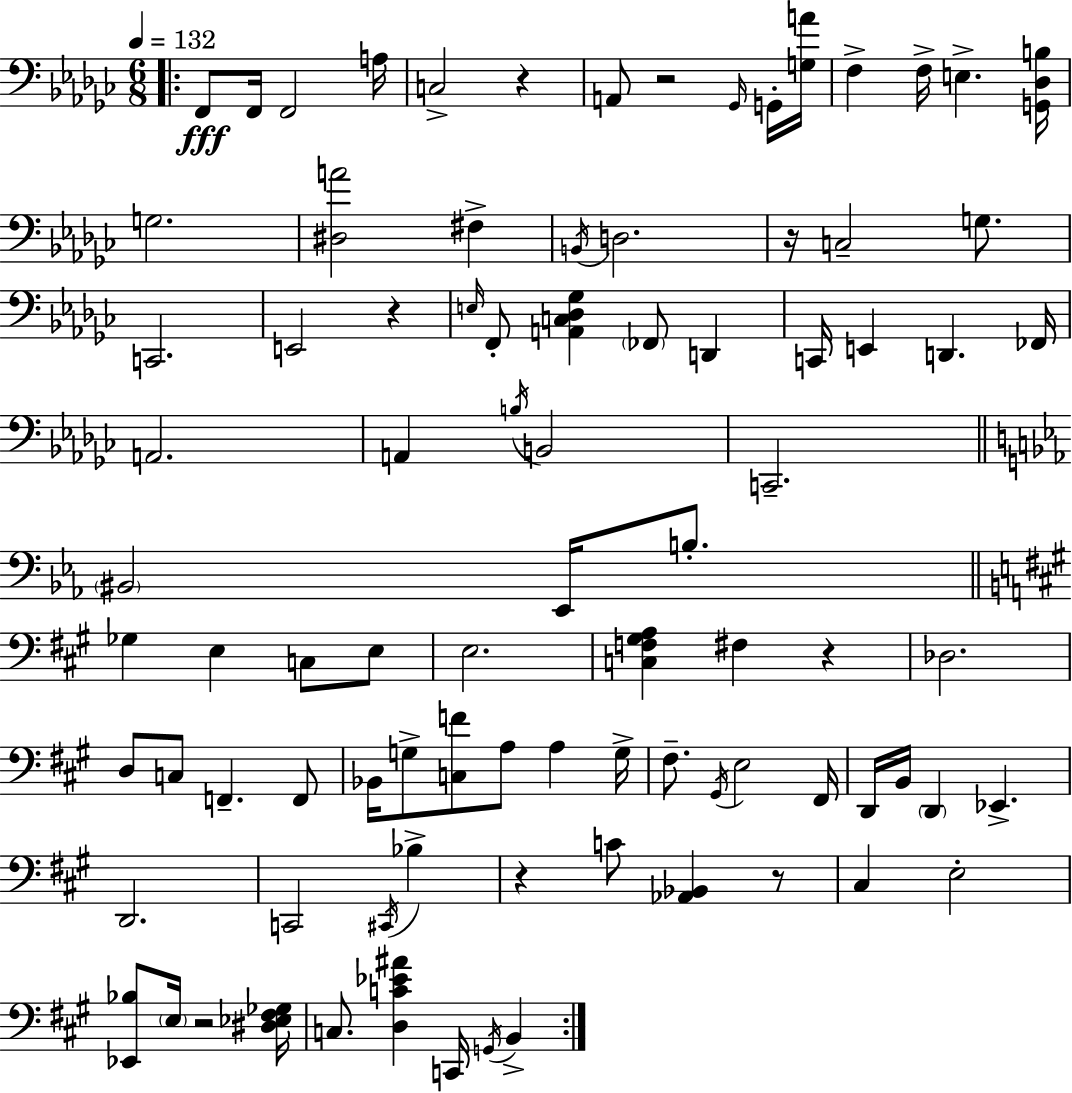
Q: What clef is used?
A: bass